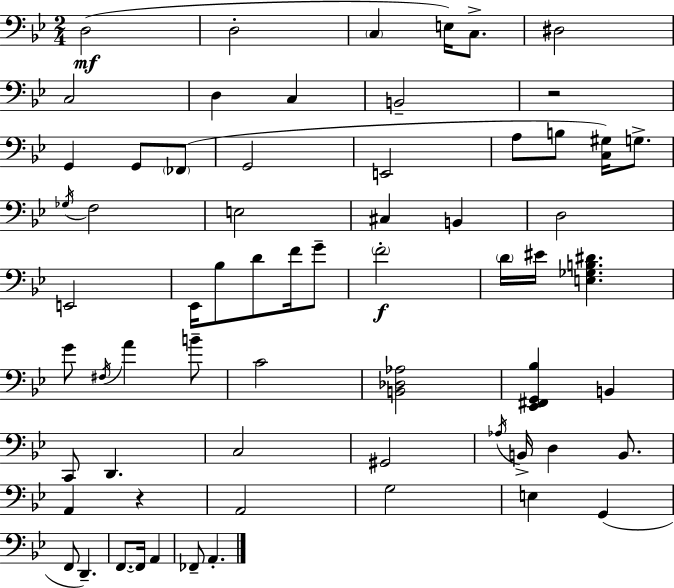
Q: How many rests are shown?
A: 2